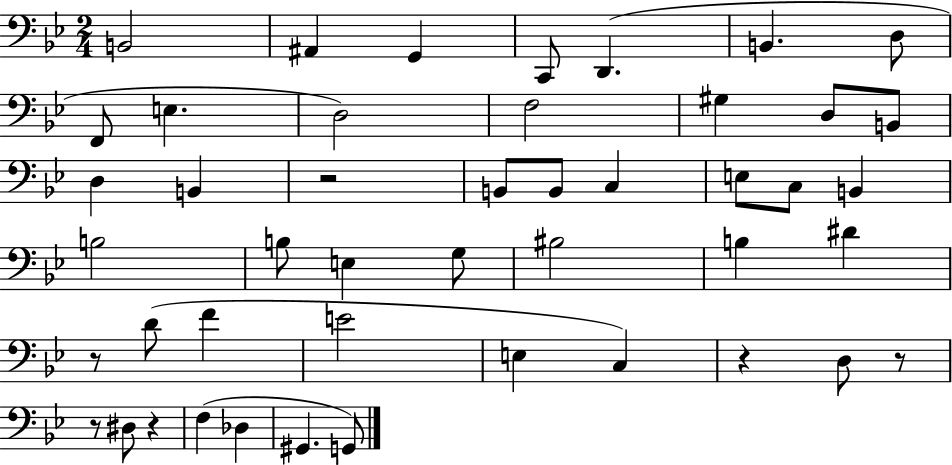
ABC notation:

X:1
T:
M:2/4
L:1/8
K:Bb clef=bass
=B,,4 | ^A,,2 G,,2 | C,, (D,,3 | =B,,3 D, |
F,, =E,3 | D,4) | F,4 | ^G,2 D, =B,, |
D,2 =B,,2 | z4 | =B,, =B,, C,2 | =E, C, =B,,2 |
=B,4 | =B, =E,2 G, | ^B,4 | =B,2 ^D2 |
z (D F2 | =E4 | =E,2 C,2) | z2 D, z |
z ^D, z2 | (F,2 _D,2 | ^G,,3 =G,,) |]